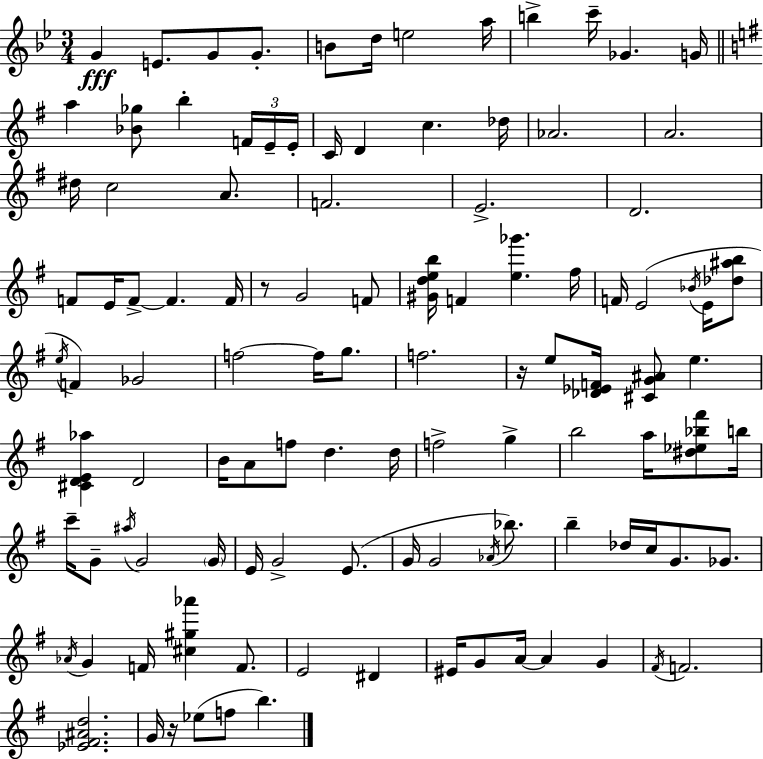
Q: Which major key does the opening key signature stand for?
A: Bb major